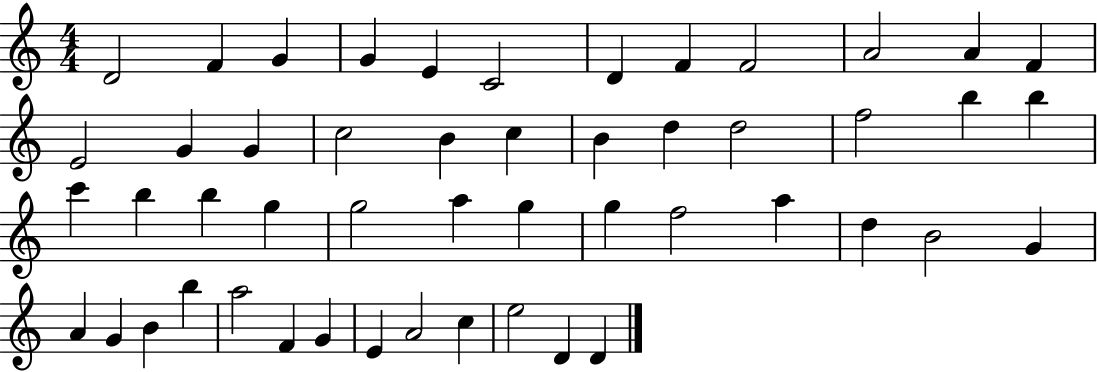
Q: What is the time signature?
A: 4/4